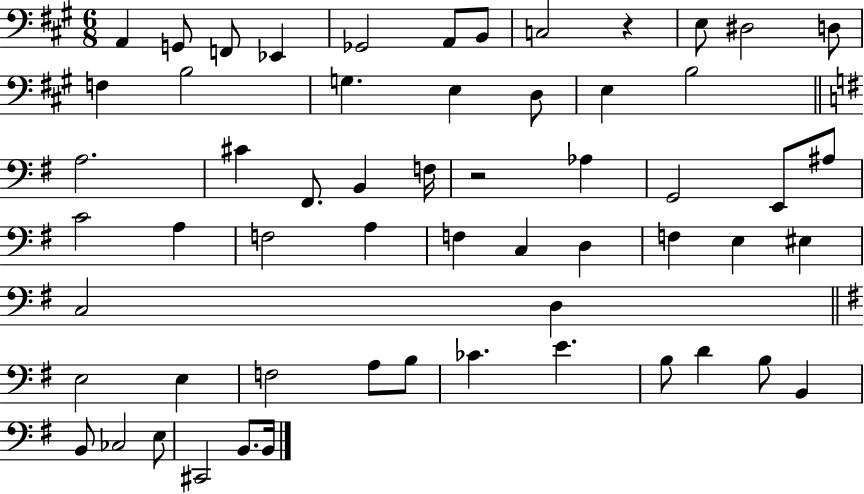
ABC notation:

X:1
T:
M:6/8
L:1/8
K:A clef=bass
A,,2 =G,, =F,, _E,,2 | _G,,4 A,, B,, | =C,4 z2 | E, ^D,4 =D, |
=F,2 B,4 | =G,3 E,2 D, | E,2 B,4 ||
K:Em clef=bass
A,6 | ^C2 F,,3/2 B,,2 =F,/2 | z4 _A,2 | G,,4 E,, ^A, |
C4 A,2 | =F,4 A,2 | =F,2 C,2 D,2 | =F,2 E,2 ^E,2 |
C,4 D,2 ||
K:G clef=bass
E,4 E,2 | =F,4 A, B, | _C3 E3 | B, D2 B, B,,2 |
B,, _C,4 E, | ^C,,4 B,,3/2 B,,/2 |]